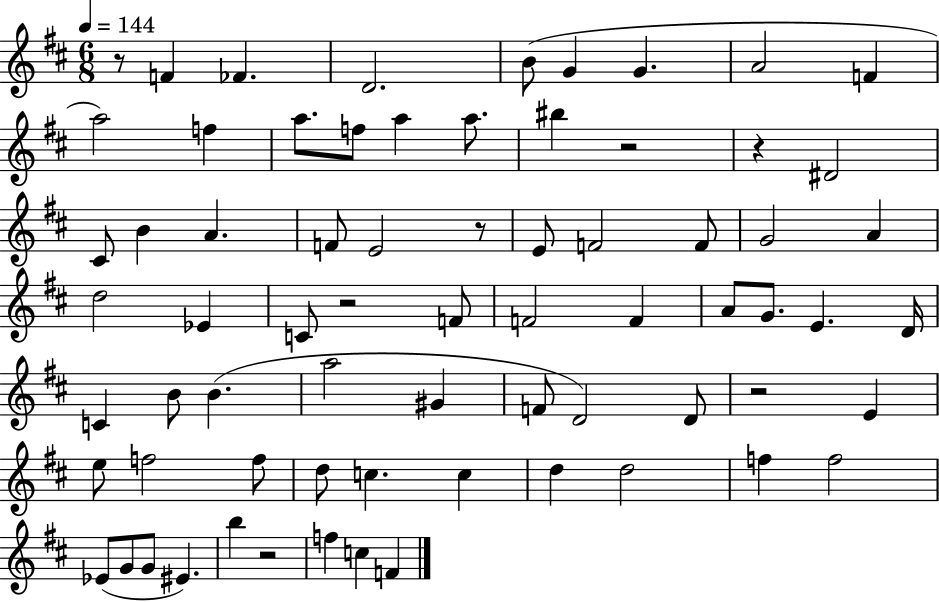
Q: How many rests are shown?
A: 7